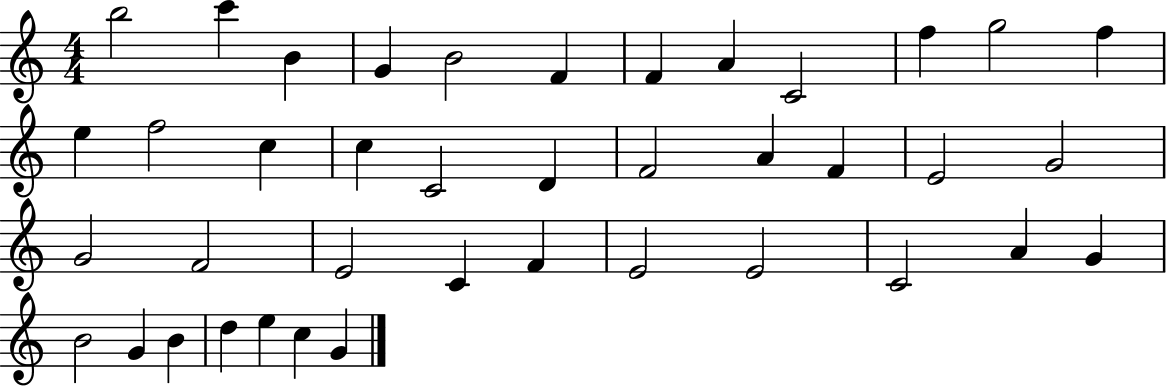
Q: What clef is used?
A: treble